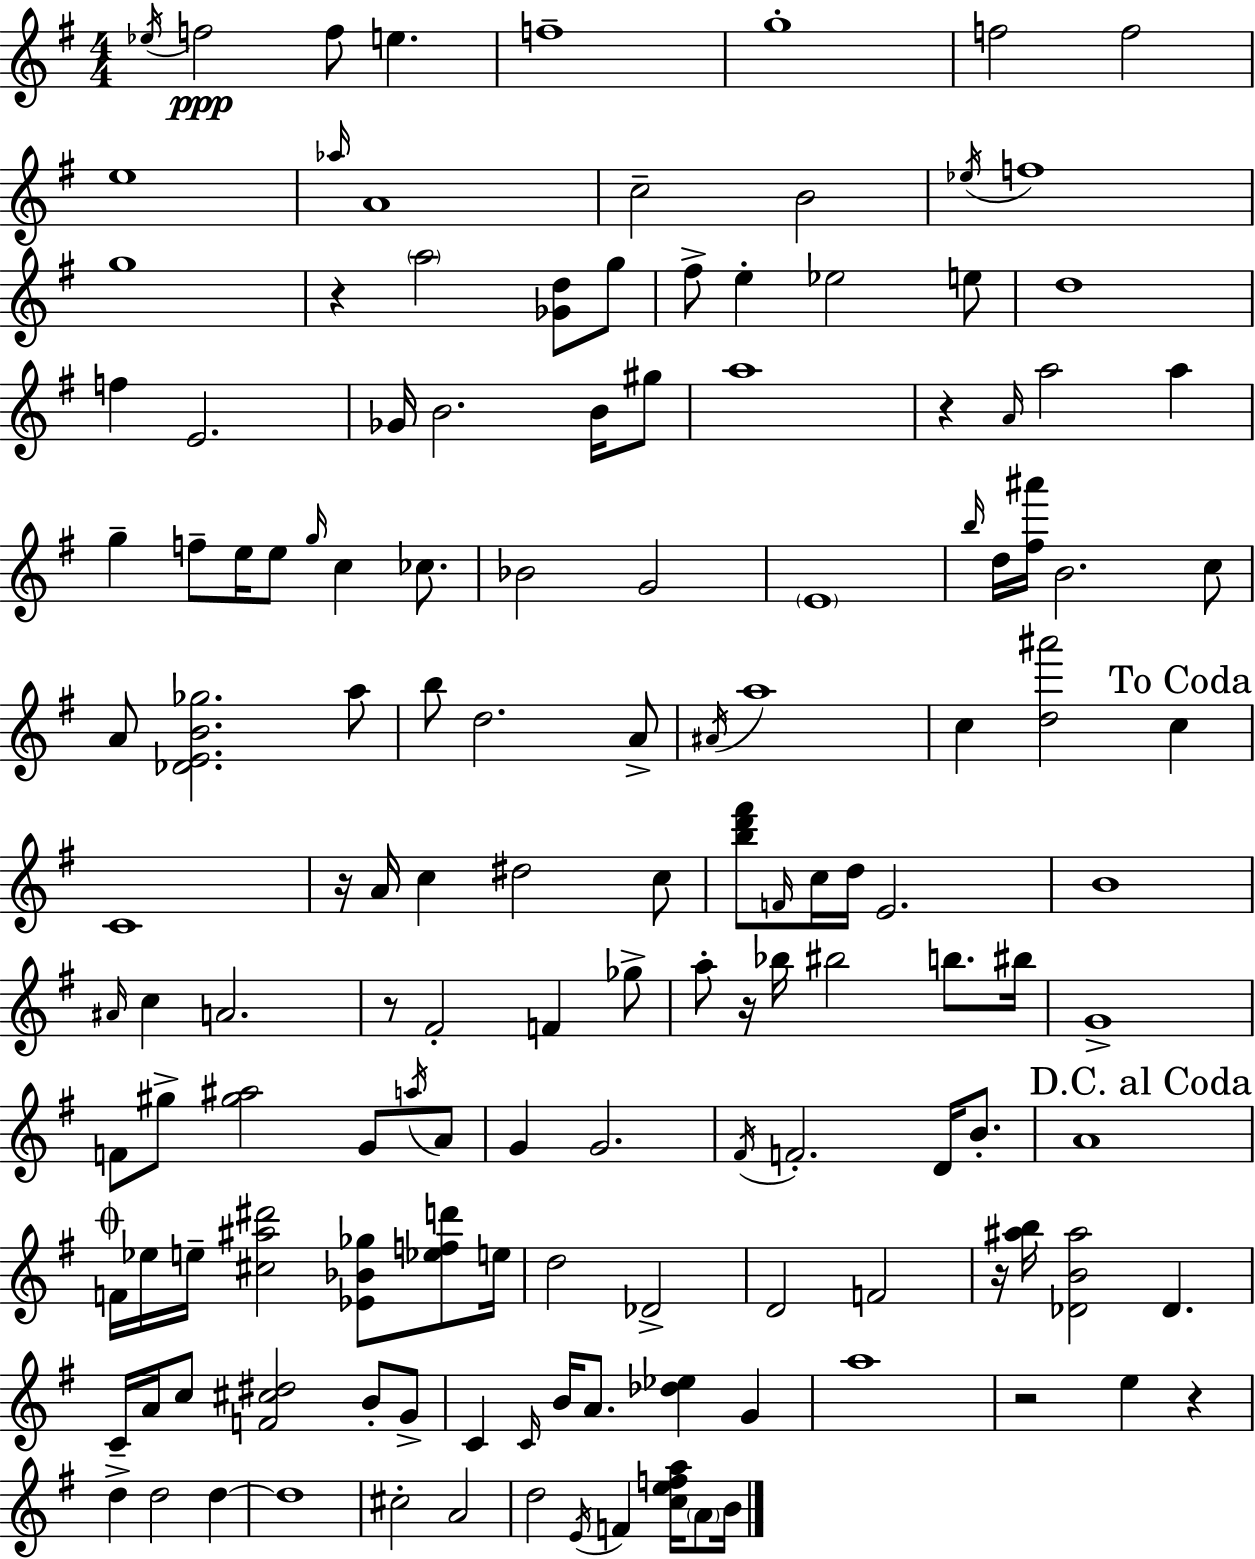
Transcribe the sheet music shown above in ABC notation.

X:1
T:
M:4/4
L:1/8
K:Em
{/_e/2} !ppp!=f4 =f =e3 | !tenuto!=f8 | .g8 | =f4 =f4 |
e8 | {_a/2} =A8 | !tenuto!c4 B4 | {/_e/2} =f8 |
g8 | z2 a4 [_Gd] =g | !accent!f .e2 _e4 =e | d8 |
=f2 E6 | _G/2 B6 B/2 ^g | a8 | z2 {A/2} a4 a2 |
!tenuto!g2 !tenuto!=f e/2 e {g/2} c2 _c3/2 | _B4 G4 | E8 | {b/2} d/2 [f^a']/2 B6 c |
A [_DEB_g]6 a | b d6 !accent!A | {/^A/2} =a8 | c2 [d^a']4 c2 "^To Coda"|
C8 | z/2 A/2 c2 ^d4 c | [bd'f'] {=F/2} c/2 d/2 E6 | B8 |
{^A/2} c2 =A6 | z .F4 =F2 !accent!_g | .a z/2 _b/2 ^b4 =b3/2 ^b/2 | !accent!G8 |
=F !accent!^g [^g^a]4 =G {/=a/2} =A | G2 G6 | {/F/2} .=F6 D/2 .B3/2 | A8 "^D.C. al Coda"|
!coda!=F/2 _e/2 !tenuto!=e/2 [^c^a^d']4 [_E_B_g] [_e=f=d'] =e/2 | d4 !accent!_D4 | D4 =F4 | z/2 [^ab]/2 [_DB^a]4 _D3 |
!tenuto!C/2 A/2 c [=F^c^d]4 .B !accent!G | C2 {C/2} B/2 A3/2 [_d_e]2 G2 | a8 | z4 e2 z2 |
!accent!d2 d4 d2- | d8 | .^c4 A4 | d4 {/E/2} =F2 [ce=fa]/2 A B/2 |]